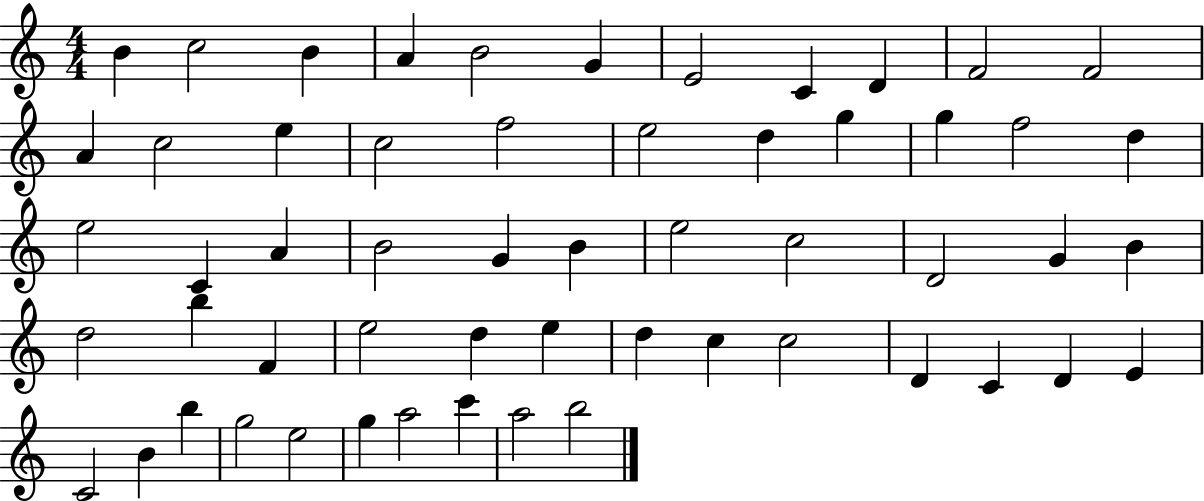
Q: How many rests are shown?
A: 0